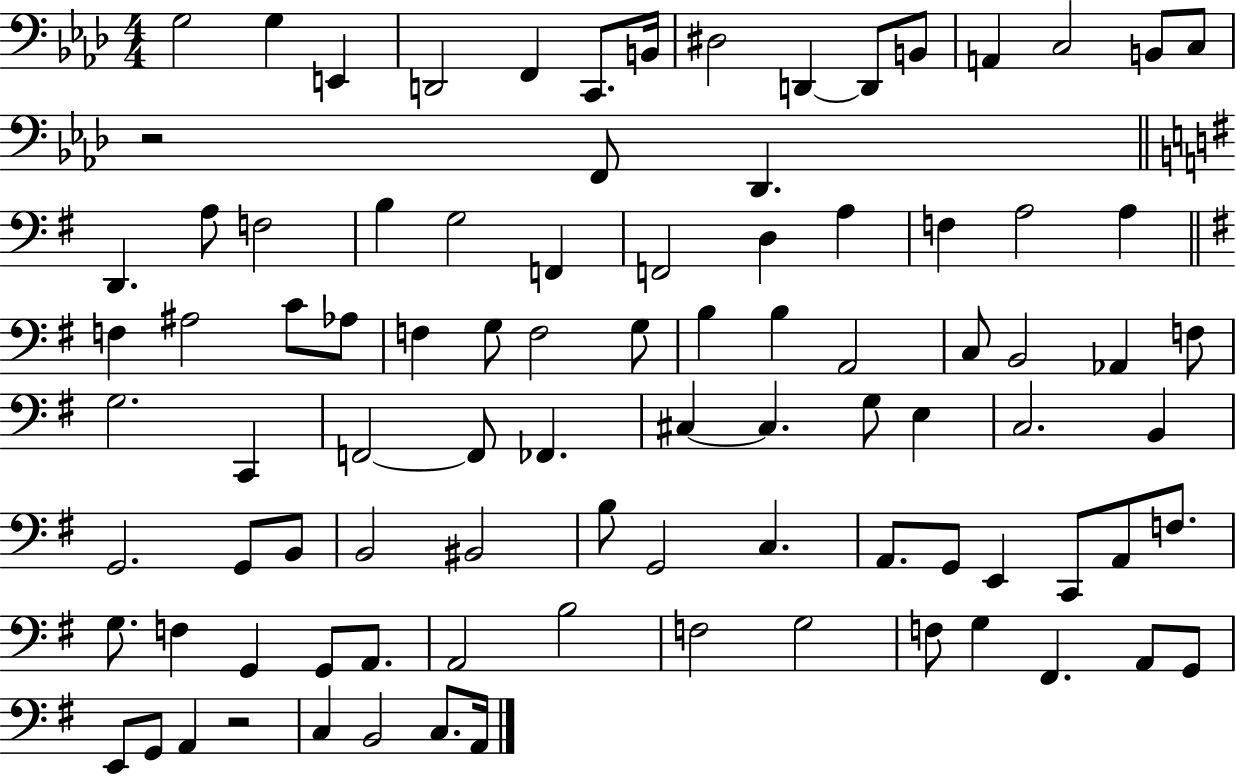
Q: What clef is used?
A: bass